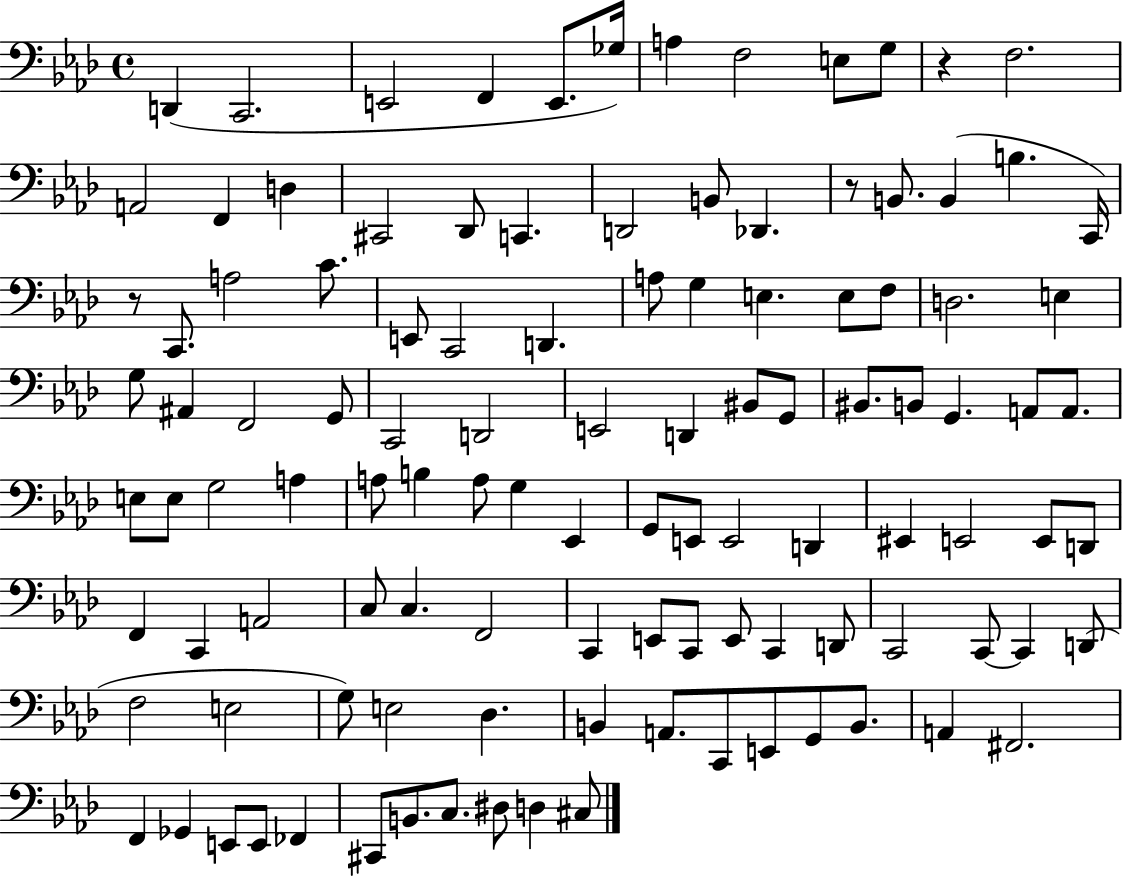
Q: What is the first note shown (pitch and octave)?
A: D2